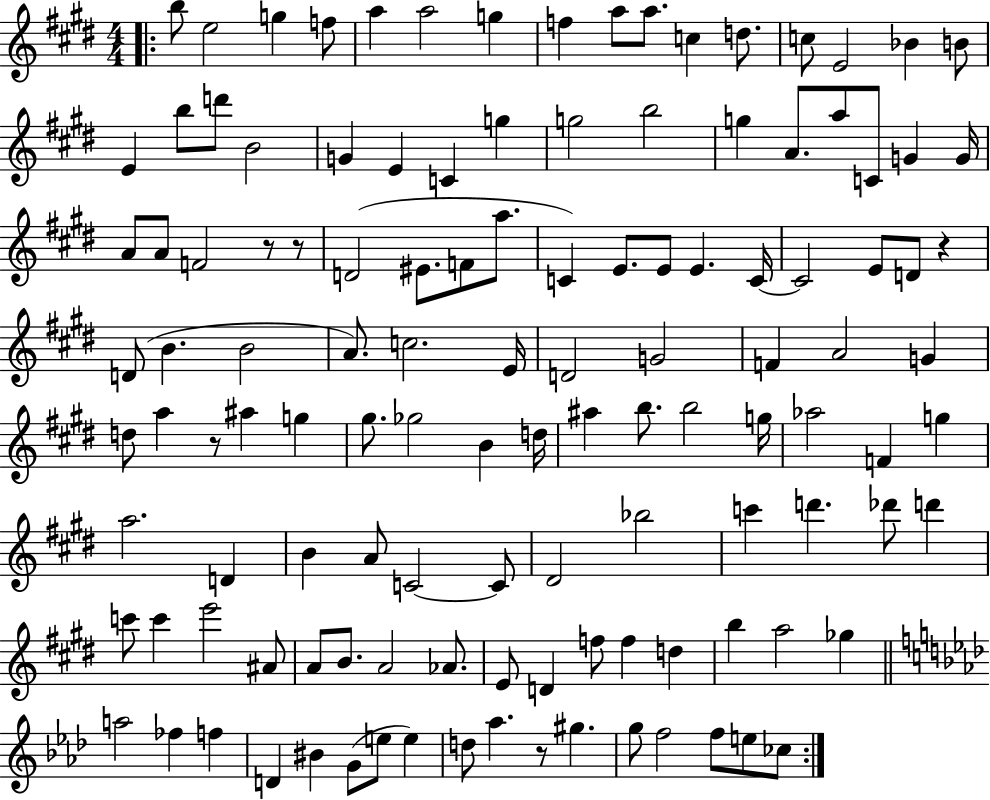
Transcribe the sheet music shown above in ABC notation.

X:1
T:
M:4/4
L:1/8
K:E
|: b e4 =g2 =f | a2 a4 =g2 | =f2 a a3/2 =c2 =d3/2 | =c E4 _B2 =B |
E2 b =d' B4 | =G2 E2 =C2 =g2 | =g4 b4 | =g2 A3/2 a =C =G2 =G/2 |
A A =F4 z z | (=D4 ^E3/2 =F a3/2 | =C2) E3/2 E E3 =C/2- | =C4 E =D z2 |
(=D B3 B4 | A3/2) =c6 E/2 | =D4 =G4 | =F2 A4 =G2 |
=d a2 z ^a2 =g2 | g3/2 _g4 B2 =d/2 | ^a2 b3/2 b4 =g/2 | _a4 =F2 =g2 |
a6 =D2 | B2 A =C4- =C | D4 _b4 | =c'2 =d'3 _d' =d'2 |
=c' =c'2 e'4 ^A | A B3/2 A4 _A3/2 | E =D2 =f =f2 =d2 | b2 a4 _g2 ||
K:Fm
=a4 _f2 =f2 | =D2 ^B2 (G =e =e2) | =d a3 z ^g3 | g f4 f =e _c :|